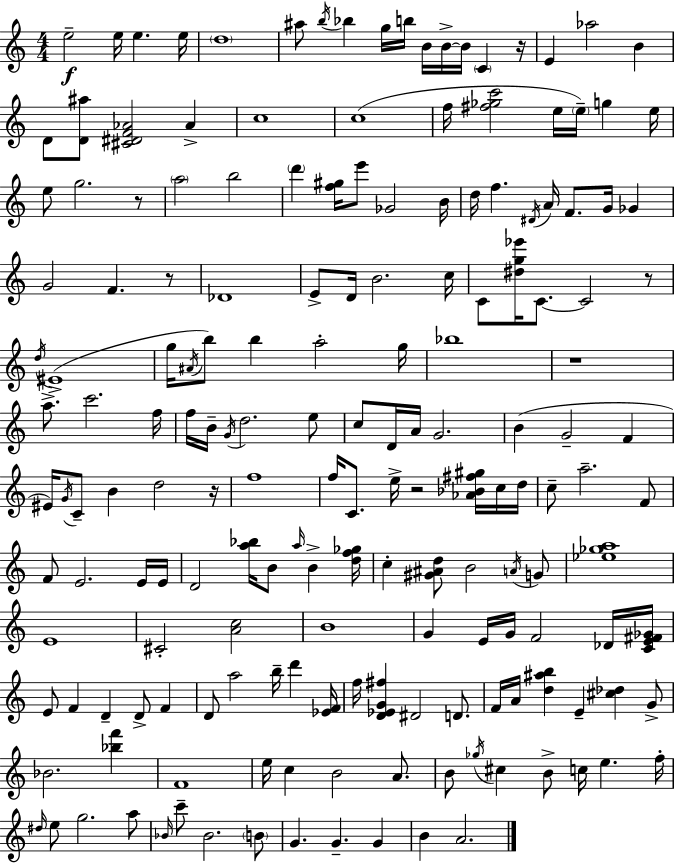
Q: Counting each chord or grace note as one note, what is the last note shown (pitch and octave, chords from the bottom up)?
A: A4